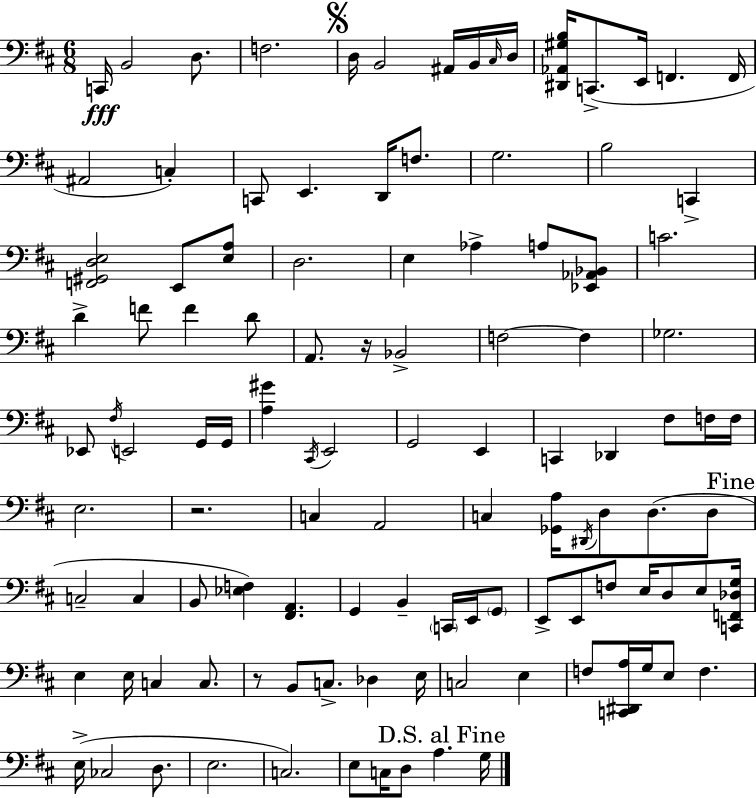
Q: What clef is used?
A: bass